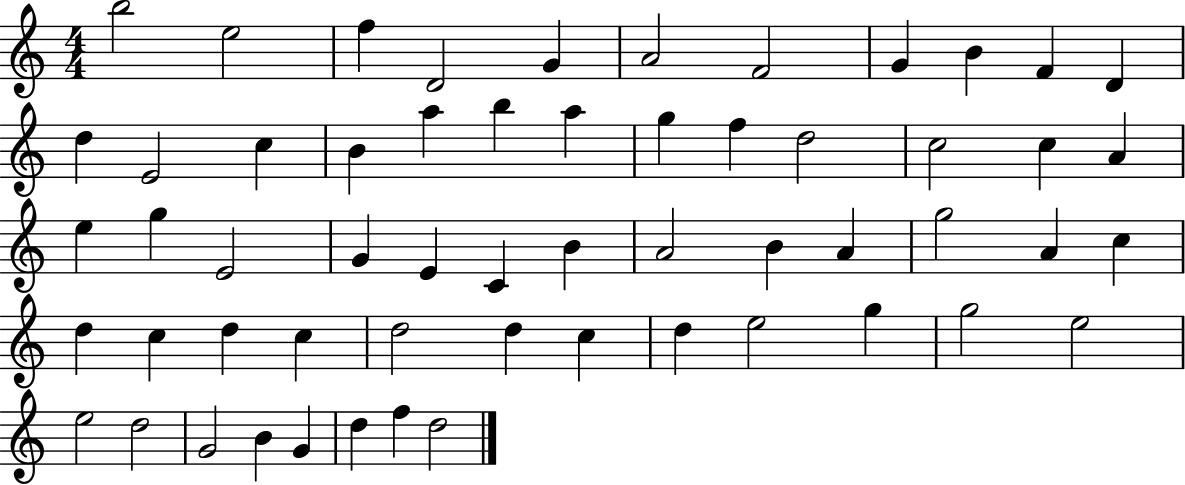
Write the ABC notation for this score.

X:1
T:
M:4/4
L:1/8
K:C
b4 e4 | f2 D4 G2 | A4 F4 | G2 B2 F2 D2 |
d2 E4 c2 | B2 a2 b2 a2 | g2 f2 d4 | c4 c2 A2 |
e2 g2 E4 | G2 E2 C2 B2 | A4 B2 A2 | g4 A2 c2 |
d2 c2 d2 c2 | d4 d2 c2 | d2 e4 g2 | g4 e4 |
e4 d4 | G4 B2 G2 | d2 f2 d4 |]